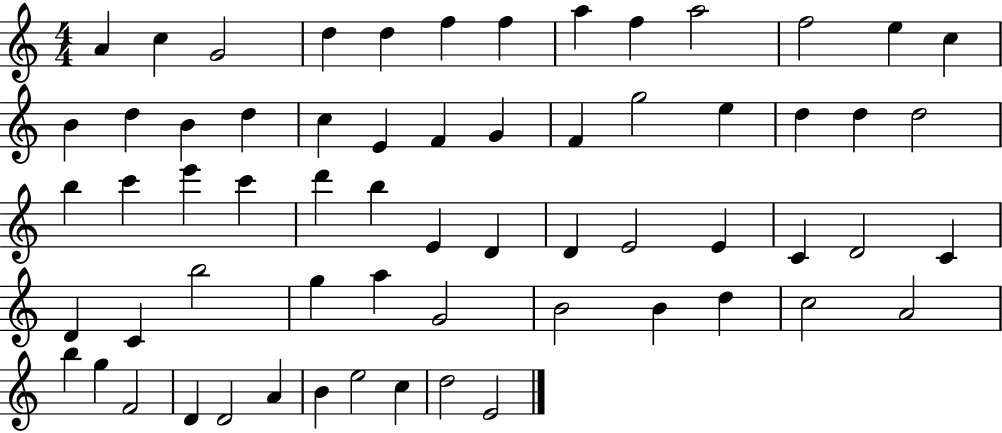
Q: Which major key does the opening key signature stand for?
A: C major